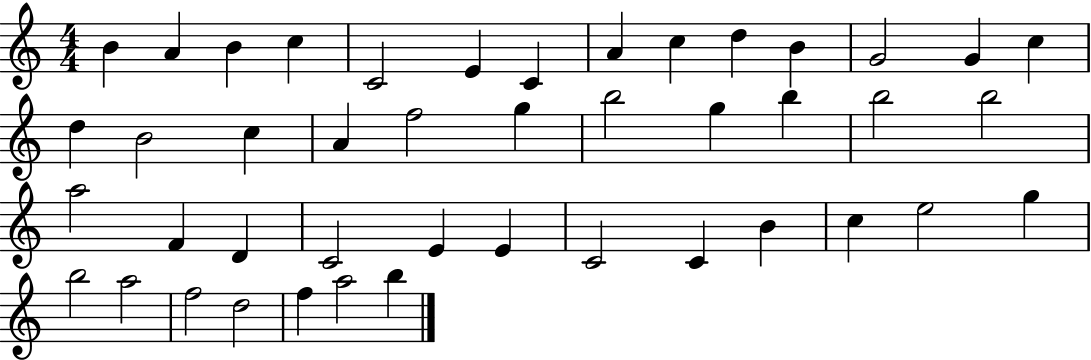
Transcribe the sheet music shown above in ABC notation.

X:1
T:
M:4/4
L:1/8
K:C
B2 A2 B2 c2 | C4 E2 C2 | A2 c2 d2 B2 | G4 G2 c2 |
d2 B4 c2 | A2 f4 g2 | b4 g2 b2 | b4 b4 |
a4 F2 D2 | C4 E2 E2 | C4 C2 B2 | c2 e4 g2 |
b4 a4 | f4 d4 | f2 a4 b2 |]